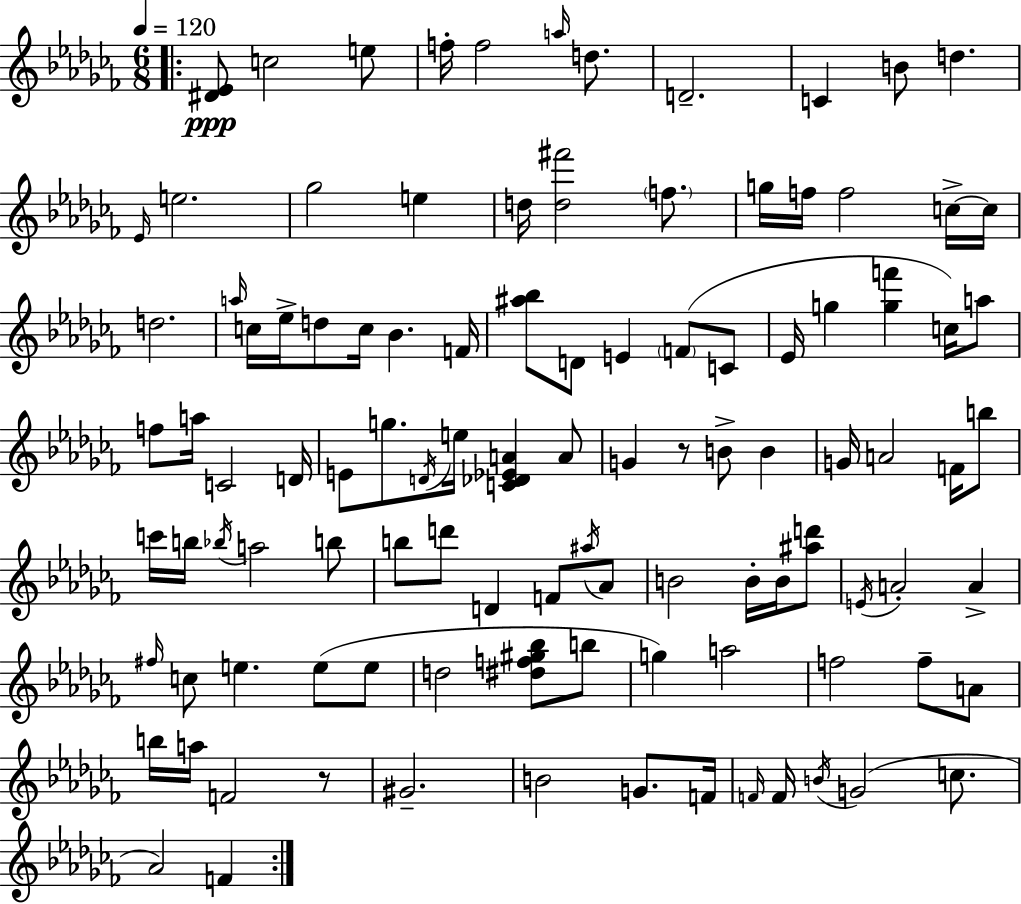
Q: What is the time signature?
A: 6/8